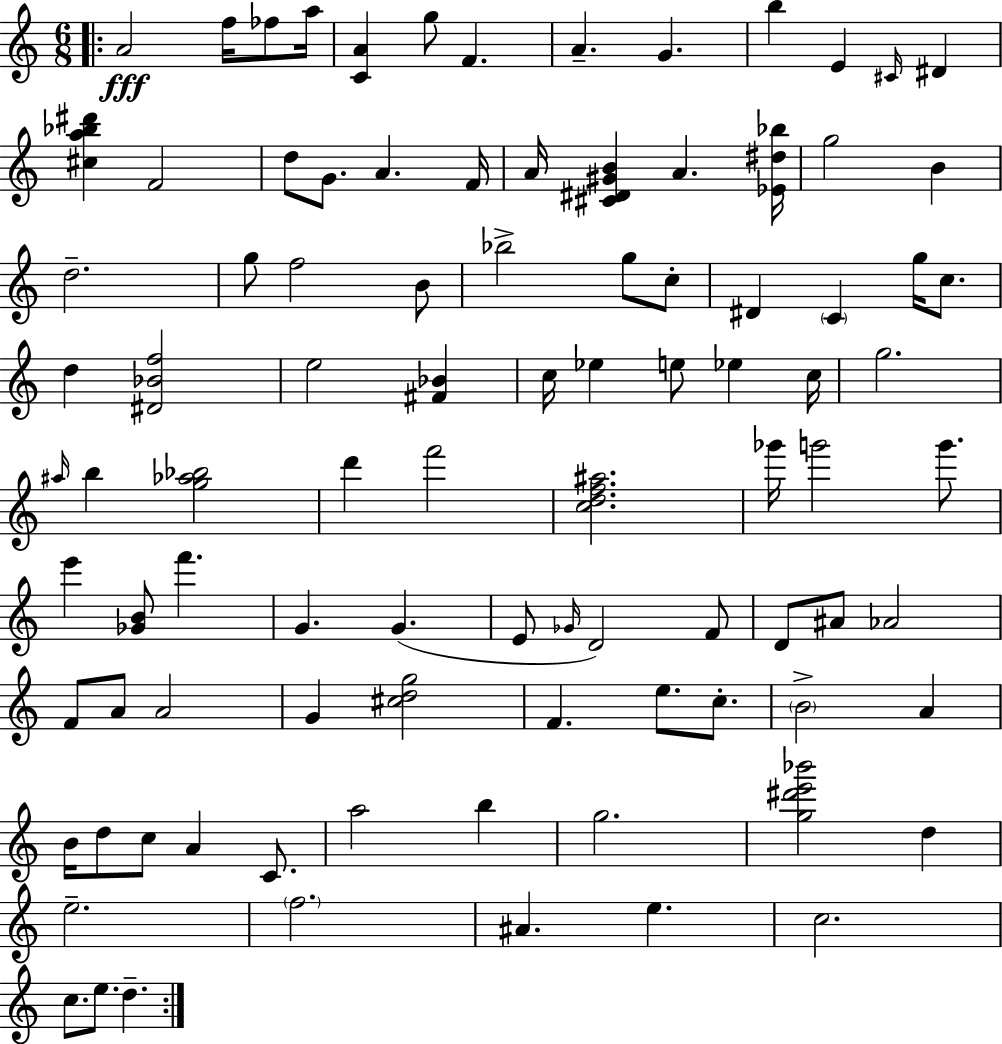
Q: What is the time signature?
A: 6/8